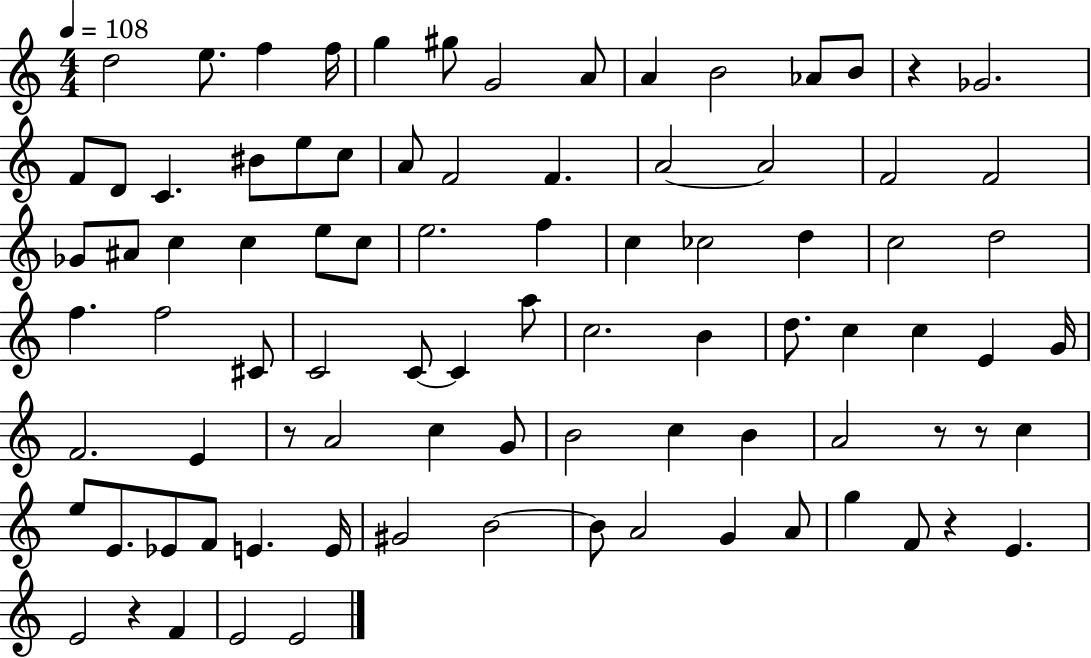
D5/h E5/e. F5/q F5/s G5/q G#5/e G4/h A4/e A4/q B4/h Ab4/e B4/e R/q Gb4/h. F4/e D4/e C4/q. B#4/e E5/e C5/e A4/e F4/h F4/q. A4/h A4/h F4/h F4/h Gb4/e A#4/e C5/q C5/q E5/e C5/e E5/h. F5/q C5/q Cb5/h D5/q C5/h D5/h F5/q. F5/h C#4/e C4/h C4/e C4/q A5/e C5/h. B4/q D5/e. C5/q C5/q E4/q G4/s F4/h. E4/q R/e A4/h C5/q G4/e B4/h C5/q B4/q A4/h R/e R/e C5/q E5/e E4/e. Eb4/e F4/e E4/q. E4/s G#4/h B4/h B4/e A4/h G4/q A4/e G5/q F4/e R/q E4/q. E4/h R/q F4/q E4/h E4/h